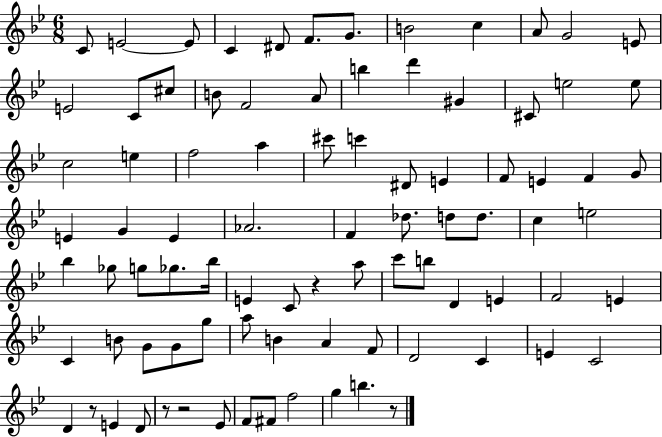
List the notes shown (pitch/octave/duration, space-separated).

C4/e E4/h E4/e C4/q D#4/e F4/e. G4/e. B4/h C5/q A4/e G4/h E4/e E4/h C4/e C#5/e B4/e F4/h A4/e B5/q D6/q G#4/q C#4/e E5/h E5/e C5/h E5/q F5/h A5/q C#6/e C6/q D#4/e E4/q F4/e E4/q F4/q G4/e E4/q G4/q E4/q Ab4/h. F4/q Db5/e. D5/e D5/e. C5/q E5/h Bb5/q Gb5/e G5/e Gb5/e. Bb5/s E4/q C4/e R/q A5/e C6/e B5/e D4/q E4/q F4/h E4/q C4/q B4/e G4/e G4/e G5/e A5/e B4/q A4/q F4/e D4/h C4/q E4/q C4/h D4/q R/e E4/q D4/e R/e R/h Eb4/e F4/e F#4/e F5/h G5/q B5/q. R/e